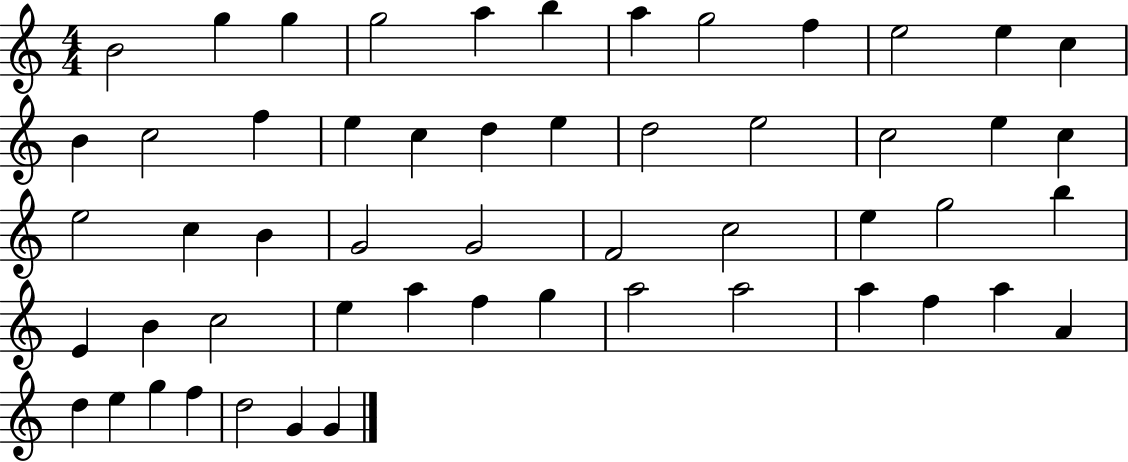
X:1
T:
M:4/4
L:1/8
K:C
B4 g2 g2 | g4 a2 b2 | a2 g4 f2 | e4 e2 c2 |
B2 c4 f2 | e2 c2 d2 e2 | d4 e4 | c4 e2 c2 |
e4 c2 B2 | G4 G4 | F4 c4 | e2 g4 b2 |
E2 B2 c4 | e2 a2 f2 g2 | a4 a4 | a2 f2 a2 A2 |
d2 e2 g2 f2 | d4 G2 G2 |]